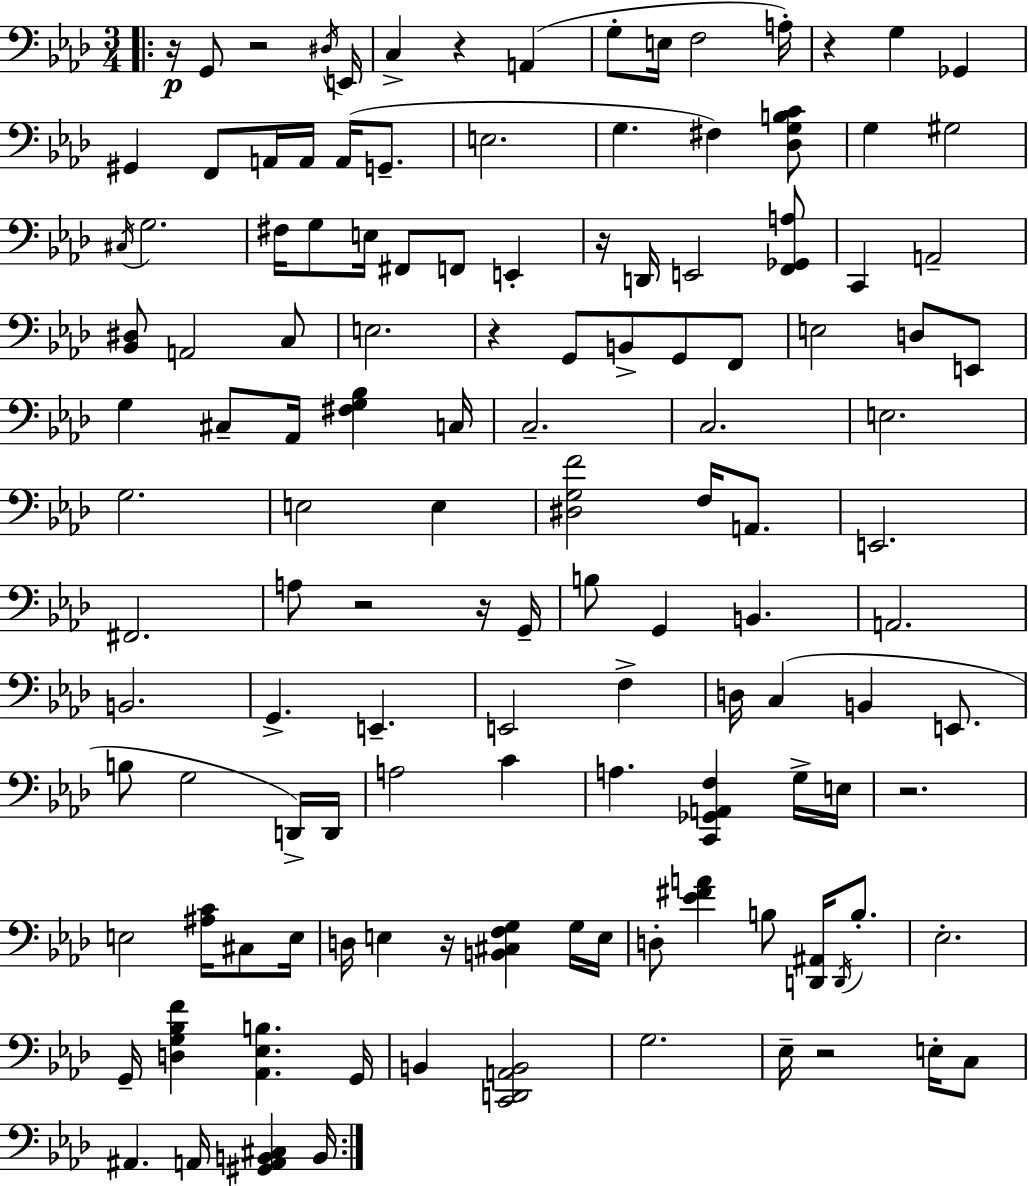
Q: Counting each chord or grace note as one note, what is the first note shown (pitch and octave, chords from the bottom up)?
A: G2